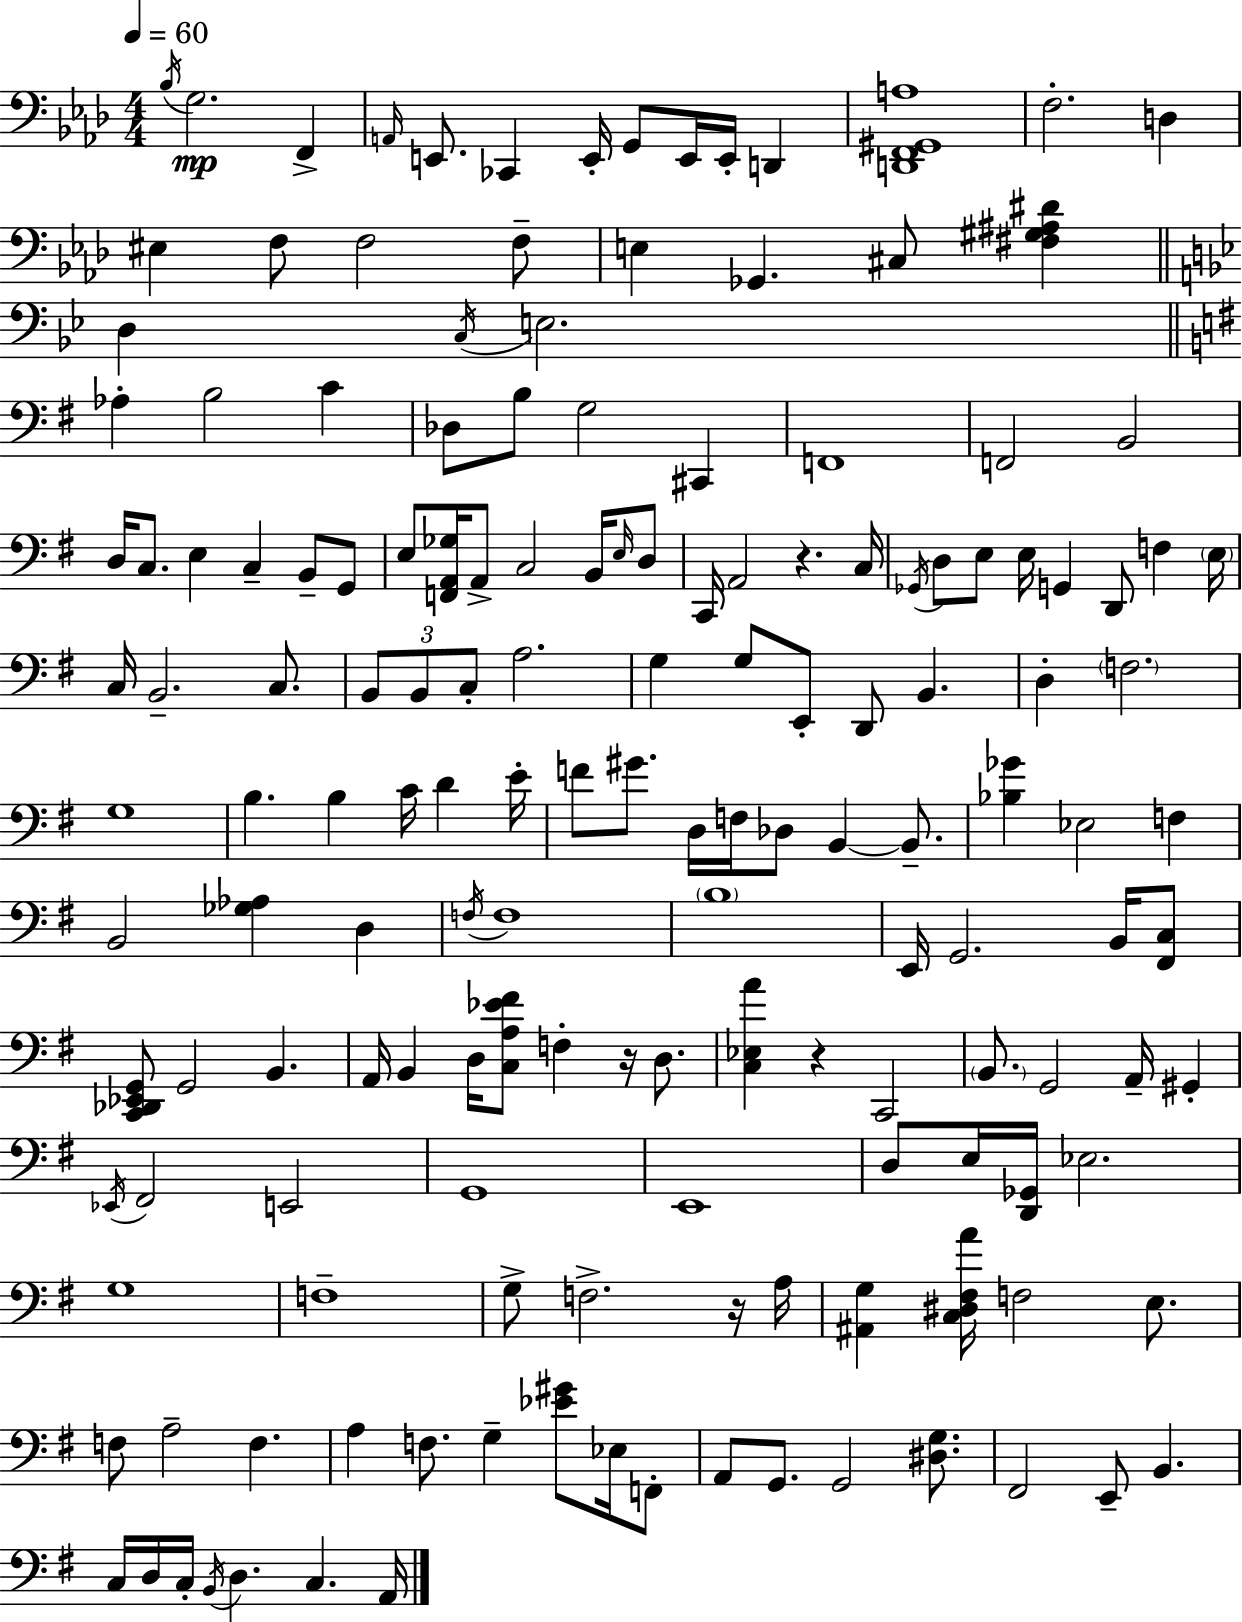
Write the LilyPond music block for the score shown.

{
  \clef bass
  \numericTimeSignature
  \time 4/4
  \key aes \major
  \tempo 4 = 60
  \acciaccatura { bes16 }\mp g2. f,4-> | \grace { a,16 } e,8. ces,4 e,16-. g,8 e,16 e,16-. d,4 | <d, f, gis, a>1 | f2.-. d4 | \break eis4 f8 f2 f8-- | e4 ges,4. cis8 <fis gis ais dis'>4 | \bar "||" \break \key g \minor d4 \acciaccatura { c16 } e2. | \bar "||" \break \key e \minor aes4-. b2 c'4 | des8 b8 g2 cis,4 | f,1 | f,2 b,2 | \break d16 c8. e4 c4-- b,8-- g,8 | e8 <f, a, ges>16 a,8-> c2 b,16 \grace { e16 } d8 | c,16 a,2 r4. c16 | \acciaccatura { ges,16 } d8 e8 e16 g,4 d,8 f4 \parenthesize e16 | \break c16 b,2.-- c8. | \tuplet 3/2 { b,8 b,8 c8-. } a2. | g4 g8 e,8-. d,8 b,4. | d4-. \parenthesize f2. | \break g1 | b4. b4 c'16 d'4 e'16-. | f'8 gis'8. d16 f16 des8 b,4~ b,8.-- | <bes ges'>4 ees2 f4 | \break b,2 <ges aes>4 d4 | \acciaccatura { f16 } f1 | \parenthesize b1 | e,16 g,2. b,16 <fis, c>8 | \break <c, des, ees, g,>8 g,2 b,4. | a,16 b,4 d16 <c a ees' fis'>8 f4-. r16 d8. | <c ees a'>4 r4 c,2 | \parenthesize b,8. g,2 a,16-- gis,4-. | \break \acciaccatura { ees,16 } fis,2 e,2 | g,1 | e,1 | d8 e16 <d, ges,>16 ees2. | \break g1 | f1-- | g8-> f2.-> r16 a16 | <ais, g>4 <c dis fis a'>16 f2 e8. | \break f8 a2-- f4. | a4 f8. g4-- <ees' gis'>8 ees16 f,8-. | a,8 g,8. g,2 <dis g>8. | fis,2 e,8-- b,4. | \break c16 d16 c16-. \acciaccatura { b,16 } d4. c4. a,16 | \bar "|."
}